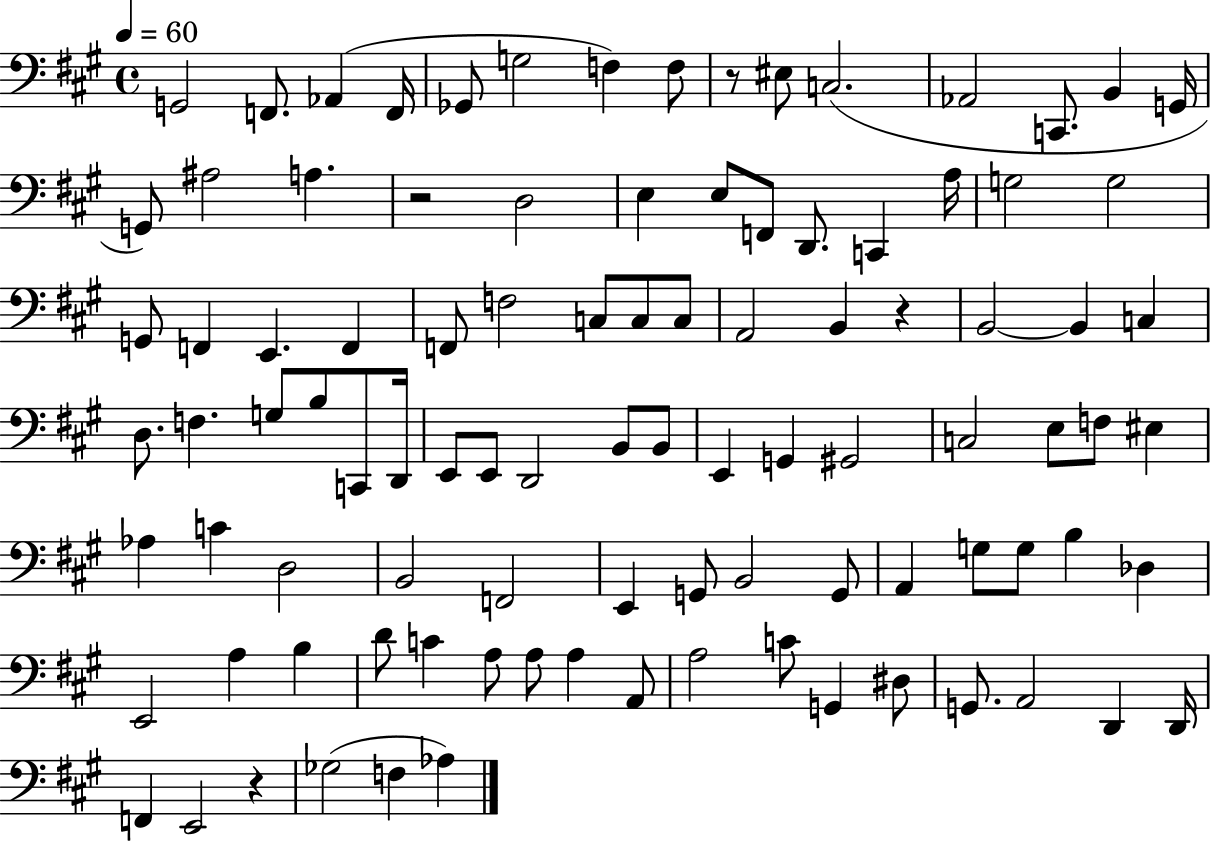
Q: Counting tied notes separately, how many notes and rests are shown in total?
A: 98